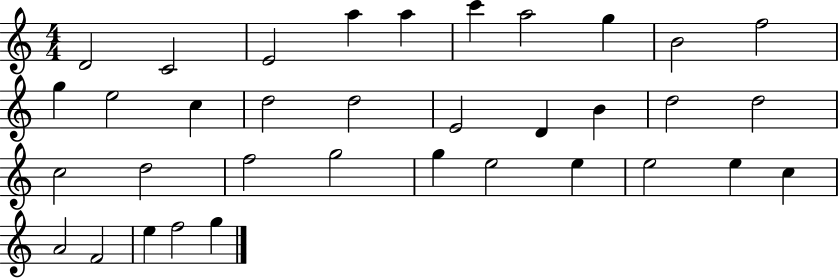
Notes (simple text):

D4/h C4/h E4/h A5/q A5/q C6/q A5/h G5/q B4/h F5/h G5/q E5/h C5/q D5/h D5/h E4/h D4/q B4/q D5/h D5/h C5/h D5/h F5/h G5/h G5/q E5/h E5/q E5/h E5/q C5/q A4/h F4/h E5/q F5/h G5/q